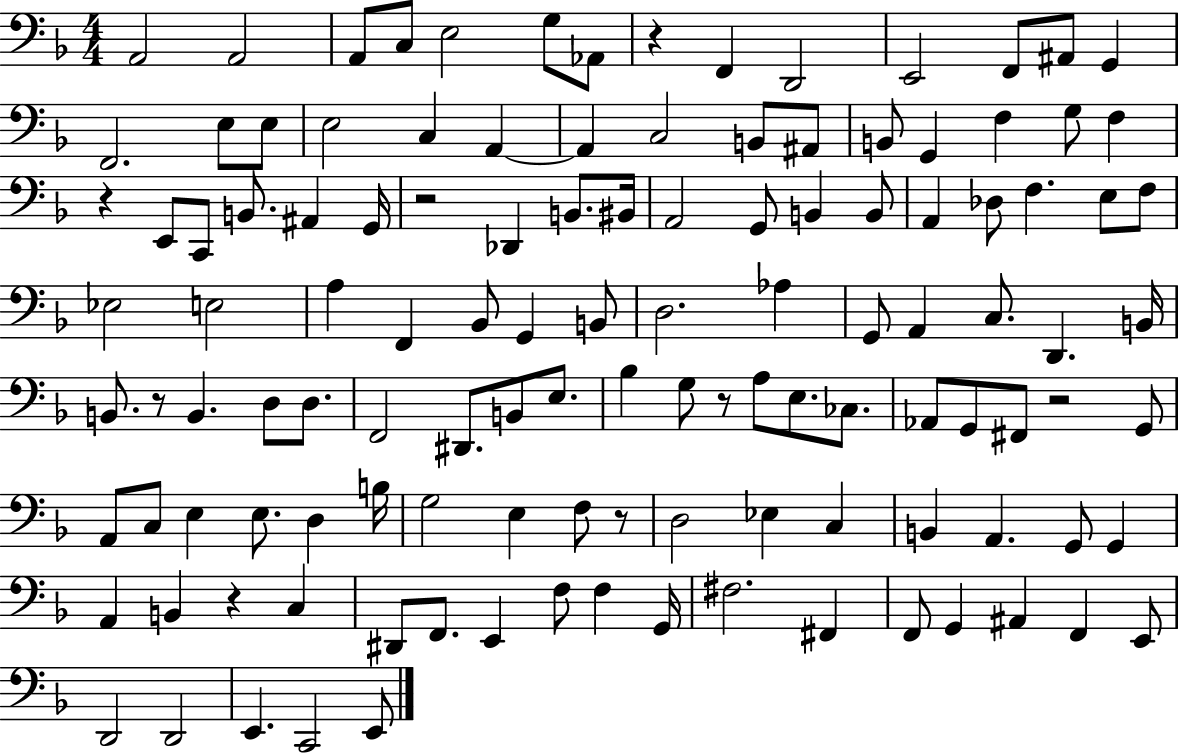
{
  \clef bass
  \numericTimeSignature
  \time 4/4
  \key f \major
  a,2 a,2 | a,8 c8 e2 g8 aes,8 | r4 f,4 d,2 | e,2 f,8 ais,8 g,4 | \break f,2. e8 e8 | e2 c4 a,4~ | a,4 c2 b,8 ais,8 | b,8 g,4 f4 g8 f4 | \break r4 e,8 c,8 b,8. ais,4 g,16 | r2 des,4 b,8. bis,16 | a,2 g,8 b,4 b,8 | a,4 des8 f4. e8 f8 | \break ees2 e2 | a4 f,4 bes,8 g,4 b,8 | d2. aes4 | g,8 a,4 c8. d,4. b,16 | \break b,8. r8 b,4. d8 d8. | f,2 dis,8. b,8 e8. | bes4 g8 r8 a8 e8. ces8. | aes,8 g,8 fis,8 r2 g,8 | \break a,8 c8 e4 e8. d4 b16 | g2 e4 f8 r8 | d2 ees4 c4 | b,4 a,4. g,8 g,4 | \break a,4 b,4 r4 c4 | dis,8 f,8. e,4 f8 f4 g,16 | fis2. fis,4 | f,8 g,4 ais,4 f,4 e,8 | \break d,2 d,2 | e,4. c,2 e,8 | \bar "|."
}